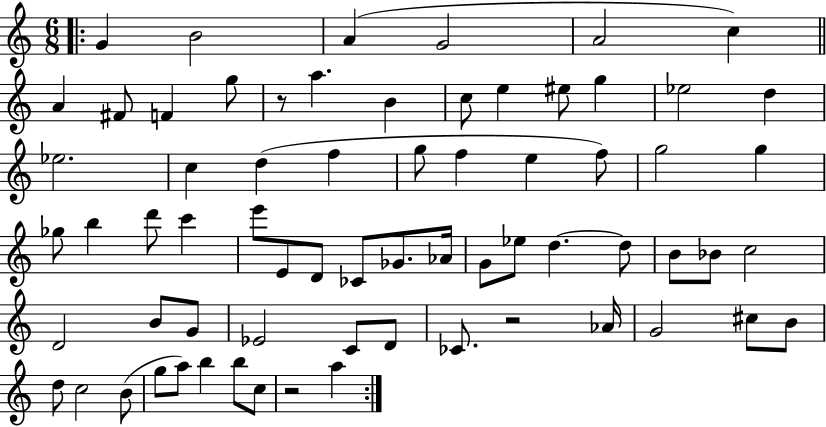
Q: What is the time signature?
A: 6/8